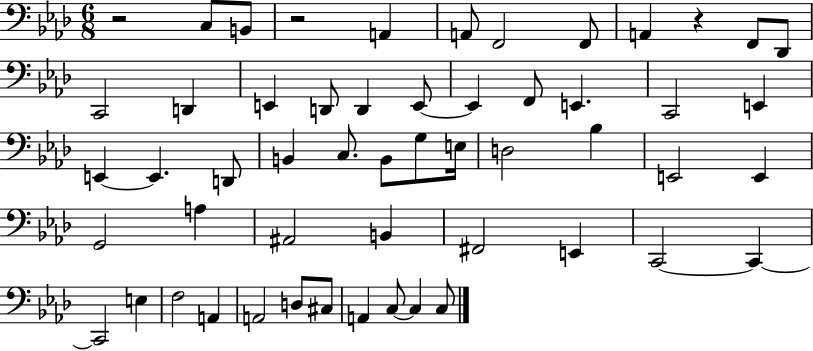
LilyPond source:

{
  \clef bass
  \numericTimeSignature
  \time 6/8
  \key aes \major
  r2 c8 b,8 | r2 a,4 | a,8 f,2 f,8 | a,4 r4 f,8 des,8 | \break c,2 d,4 | e,4 d,8 d,4 e,8~ | e,4 f,8 e,4. | c,2 e,4 | \break e,4~ e,4. d,8 | b,4 c8. b,8 g8 e16 | d2 bes4 | e,2 e,4 | \break g,2 a4 | ais,2 b,4 | fis,2 e,4 | c,2~ c,4~ | \break c,2 e4 | f2 a,4 | a,2 d8 cis8 | a,4 c8~ c4 c8 | \break \bar "|."
}